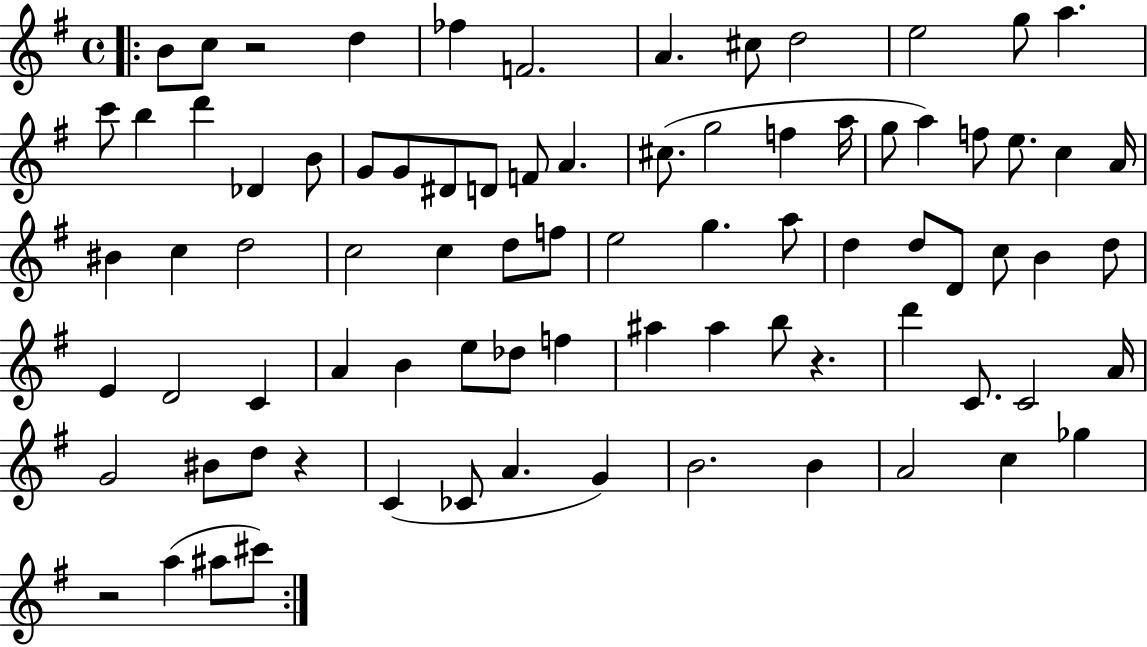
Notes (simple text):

B4/e C5/e R/h D5/q Fb5/q F4/h. A4/q. C#5/e D5/h E5/h G5/e A5/q. C6/e B5/q D6/q Db4/q B4/e G4/e G4/e D#4/e D4/e F4/e A4/q. C#5/e. G5/h F5/q A5/s G5/e A5/q F5/e E5/e. C5/q A4/s B#4/q C5/q D5/h C5/h C5/q D5/e F5/e E5/h G5/q. A5/e D5/q D5/e D4/e C5/e B4/q D5/e E4/q D4/h C4/q A4/q B4/q E5/e Db5/e F5/q A#5/q A#5/q B5/e R/q. D6/q C4/e. C4/h A4/s G4/h B#4/e D5/e R/q C4/q Cb4/e A4/q. G4/q B4/h. B4/q A4/h C5/q Gb5/q R/h A5/q A#5/e C#6/e